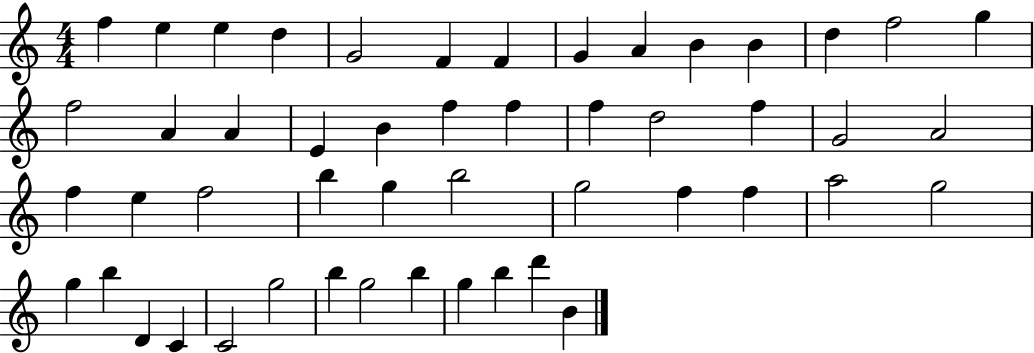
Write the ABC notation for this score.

X:1
T:
M:4/4
L:1/8
K:C
f2 e2 e2 d2 | G4 F2 F2 | G2 A2 B2 B2 | d2 f4 g2 |
f4 A2 A2 | E2 B2 f2 f2 | f2 d4 f2 | G4 A4 |
f2 e2 f4 | b2 g2 b4 | g4 f2 f2 | a4 g4 |
g2 b2 D2 C2 | C4 g4 | b2 g4 b2 | g2 b2 d'2 B2 |]